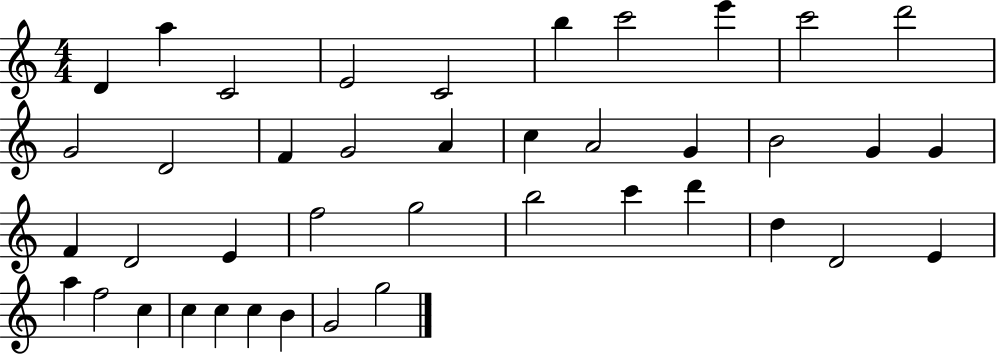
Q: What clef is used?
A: treble